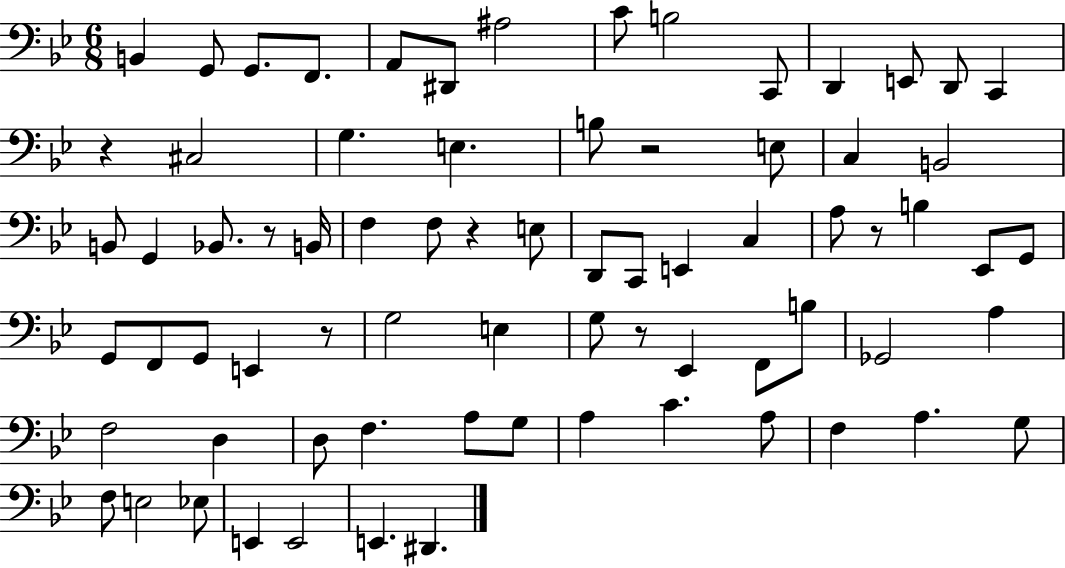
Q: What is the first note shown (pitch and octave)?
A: B2